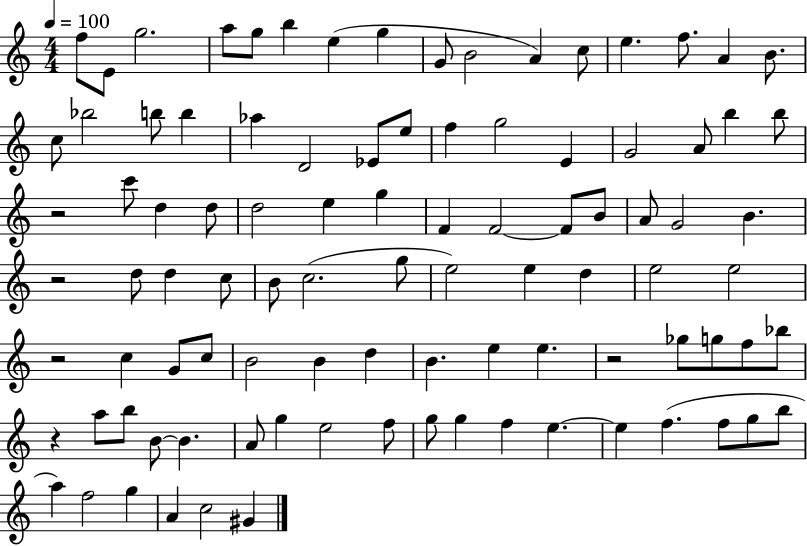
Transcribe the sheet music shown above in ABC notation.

X:1
T:
M:4/4
L:1/8
Q:1/4=100
K:C
f E g6 | a g b2 (e2 g2 | G B4 A2) c | e3 f3/2 A2 B3/2 |
c _b4 =b =b2 | _a2 D4 _E =e | f2 g4 E2 | G4 A b2 b |
z4 c' d2 d | d4 e2 g2 | F2 F4- F B | A G4 B3 |
z4 d d2 c | B (c6 g | e4) e2 d2 | e4 e4 |
z4 c2 G c | B4 B2 d2 | B3 e2 e3 | z4 _g =g f _b |
z2 a b B- B3 | A g2 e4 f | g g2 f2 e3- | e2 (f3 f g b |
a2) f4 g2 | A2 c4 ^G2 |]